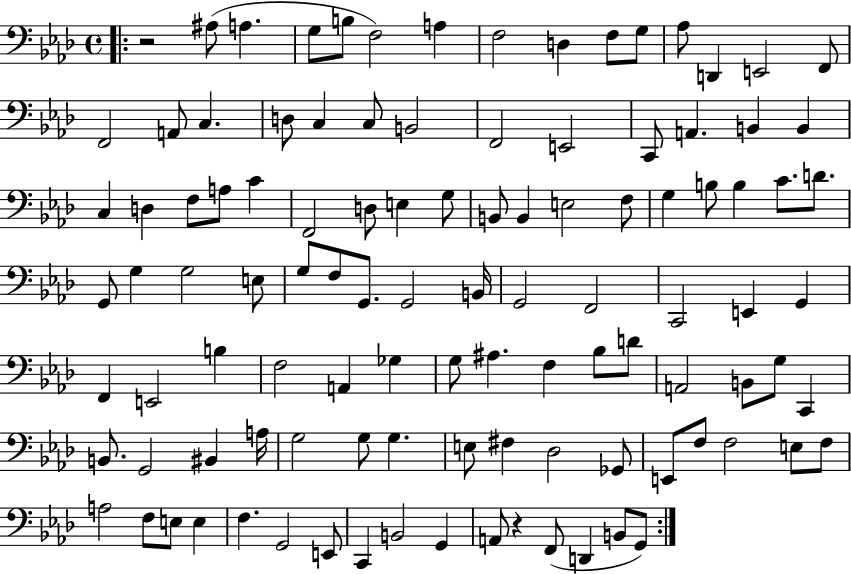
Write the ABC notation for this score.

X:1
T:
M:C
L:1/8
K:Ab clef=bass
|: z4 (^A, =A,3 | G, =B, F,4) =A,2 | F,4 =D,2 F, G, | A, =D,,2 =E,,4 F,, |
F,,4 =A,, C,3 | =D, C,2 C, =B,,4 | F,,4 =E,,4 | C,, =A,,3 =B,,2 =B,,2 |
C,2 =D,2 F, =A, C2 | F,,4 =D, =E,2 G, | =B,, =B,,2 =E,4 F, | G,2 =B, =B,2 C3/2 =D3/2 |
G,, G,2 G,4 =E, | G, F, G,,3/2 G,,4 =B,,/2 | G,,4 F,,4 | C,,4 =E,,2 G,,2 |
F,,2 =E,,4 =B,2 | F,4 =A,,2 _G,2 | G, ^A,3 F,2 B, =D | =A,,4 =B,, G, C,,2 |
=B,,3/2 G,,4 ^B,,2 =A,/2 | G,4 G, G,3 | =E, ^F,2 D,4 _G,, | =E,, F, F,4 =E, F, |
=A,4 F, =E, =E,2 | F,3 G,,4 =E,, | C,,2 =B,,4 G,,2 | =A,, z2 (F,, =D,,2 =B,, G,,) :|